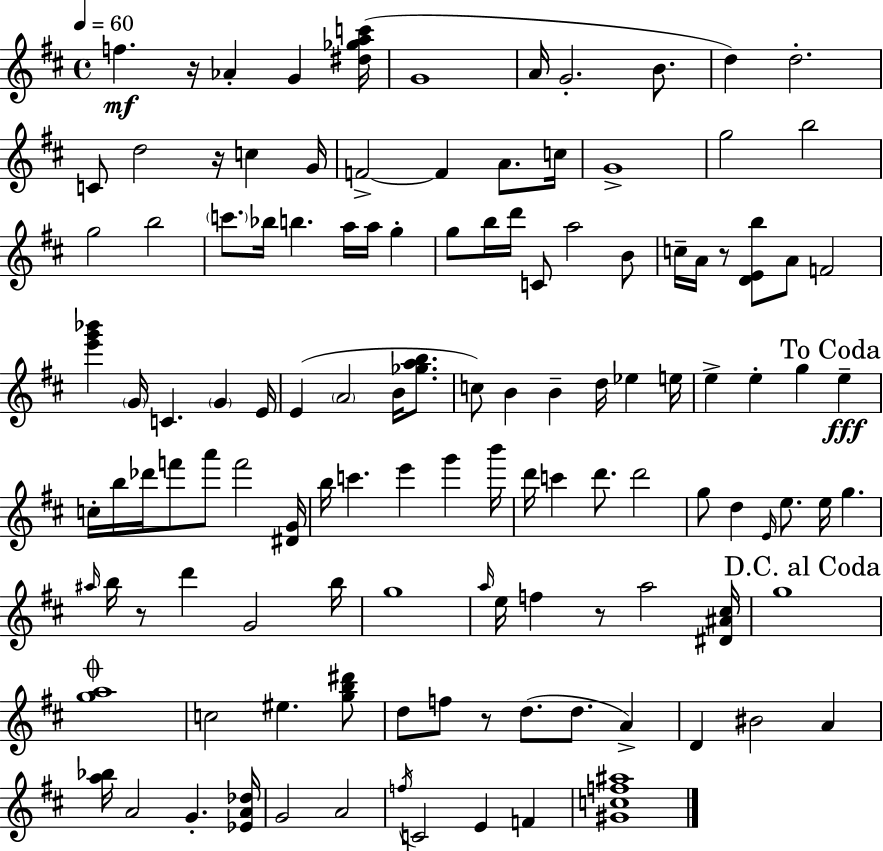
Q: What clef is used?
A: treble